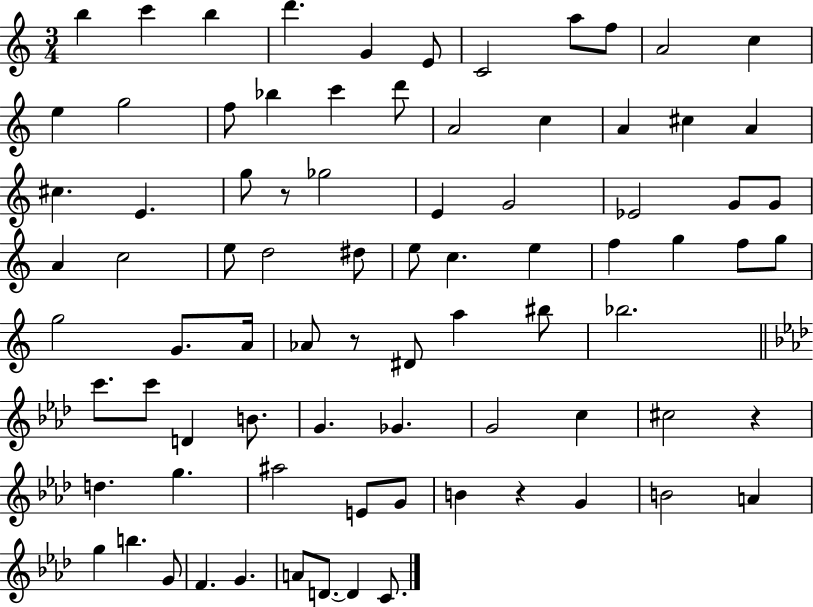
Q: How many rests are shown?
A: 4